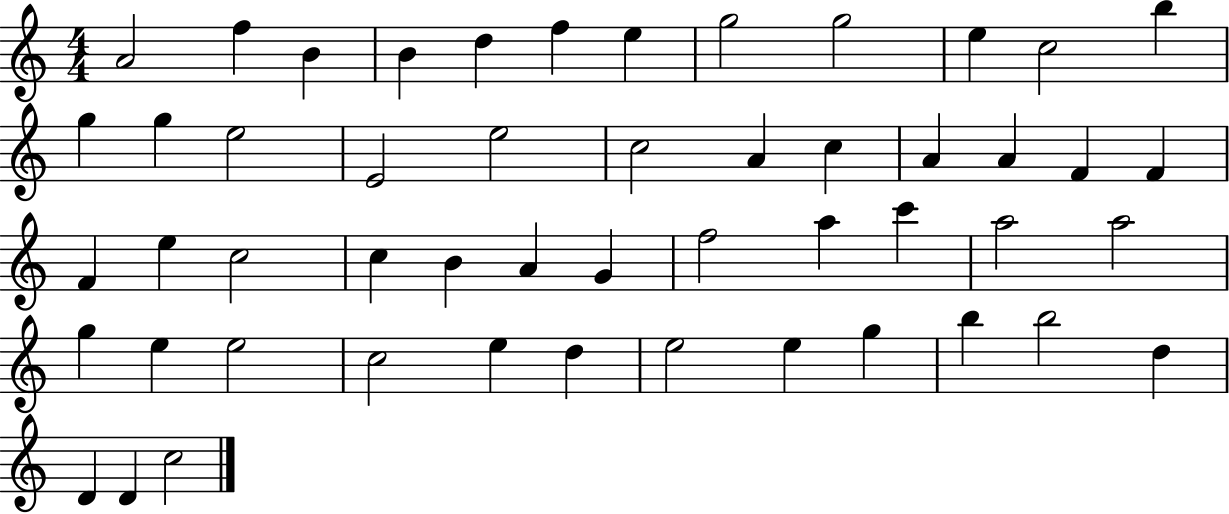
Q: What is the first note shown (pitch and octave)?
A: A4